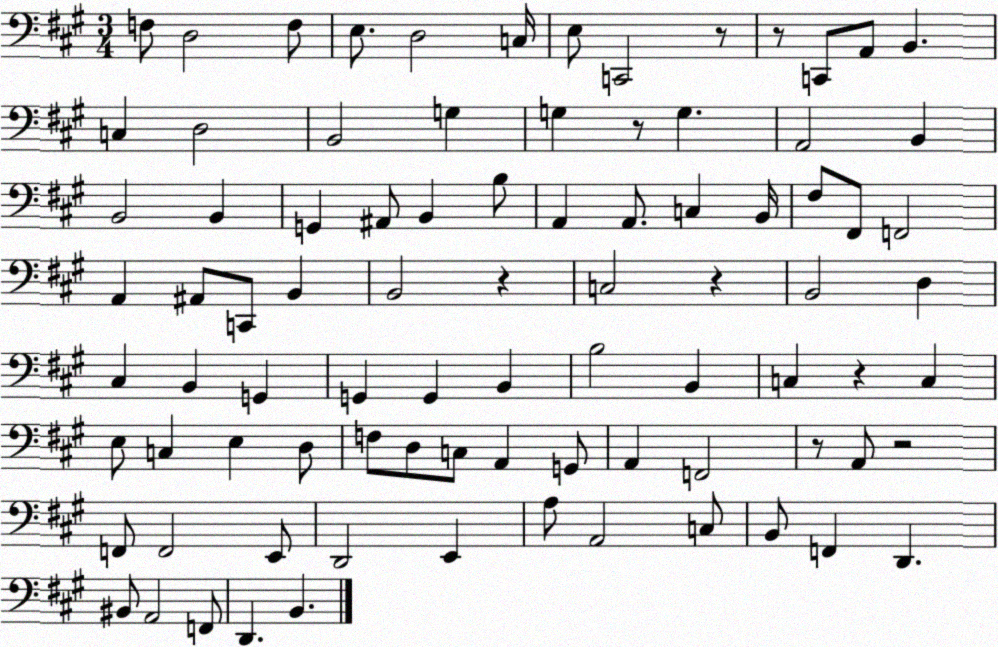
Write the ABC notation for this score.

X:1
T:
M:3/4
L:1/8
K:A clef=bass
=F, D,4 =F, | E,3/2 D,4 =C,/2 | E, =C,,4 z | z =C,, A,, B,,3 |
=C,2 D,4 | B,,4 =G,2 | =G,2 z =G,3 | A,,4 B,,2 |
B,,4 B,,2 | =G,,2 ^A,, B,,2 B, | A,,2 A,,3/2 =C,2 B,,/2 | F, F,, =F,,4 |
A,,2 ^A,, =C,, B,,2 | B,,4 z2 | =C,4 z2 | B,,4 D,2 |
C,2 B,,2 =G,,2 | =G,,2 =G,,2 B,,2 | B,4 B,,2 | =C,2 z2 =C,2 |
E, =C,2 E,2 D, | =F, D, =C, A,,2 =G,, | A,,2 =F,,4 | z A,, z4 |
=F,, =F,,4 E,, | D,,4 E,,2 | A, A,,4 =C, | B,, =F,,2 D,,3 |
^B,, A,,4 =F,, | D,,3 B,,3 |]